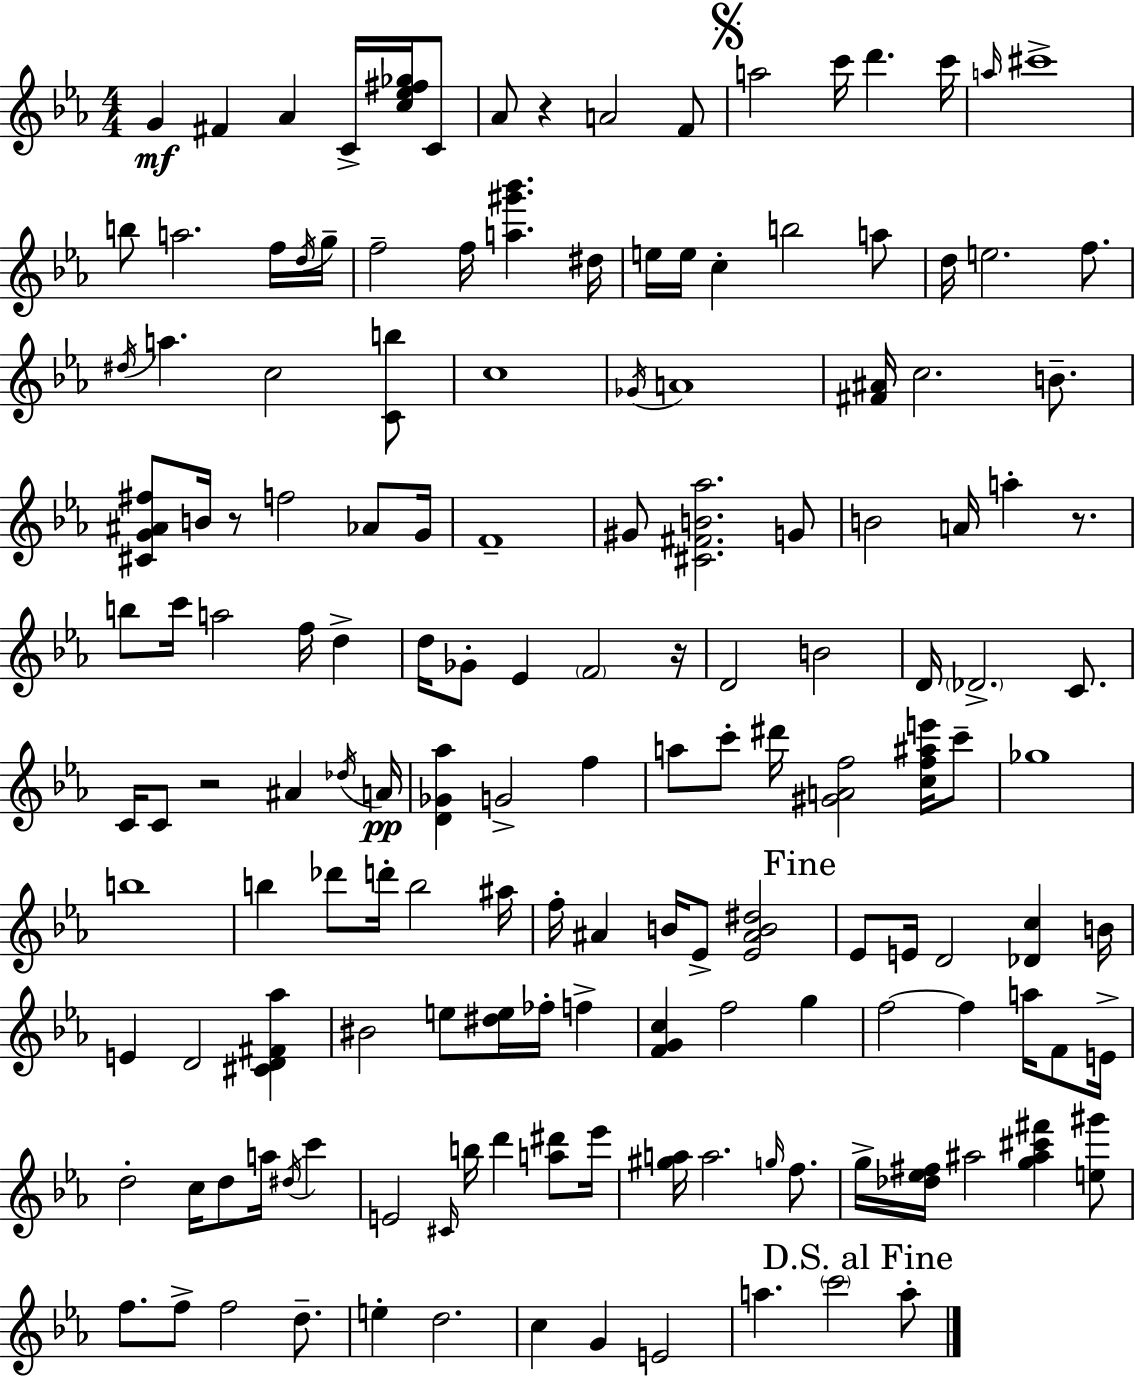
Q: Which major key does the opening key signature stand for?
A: Eb major